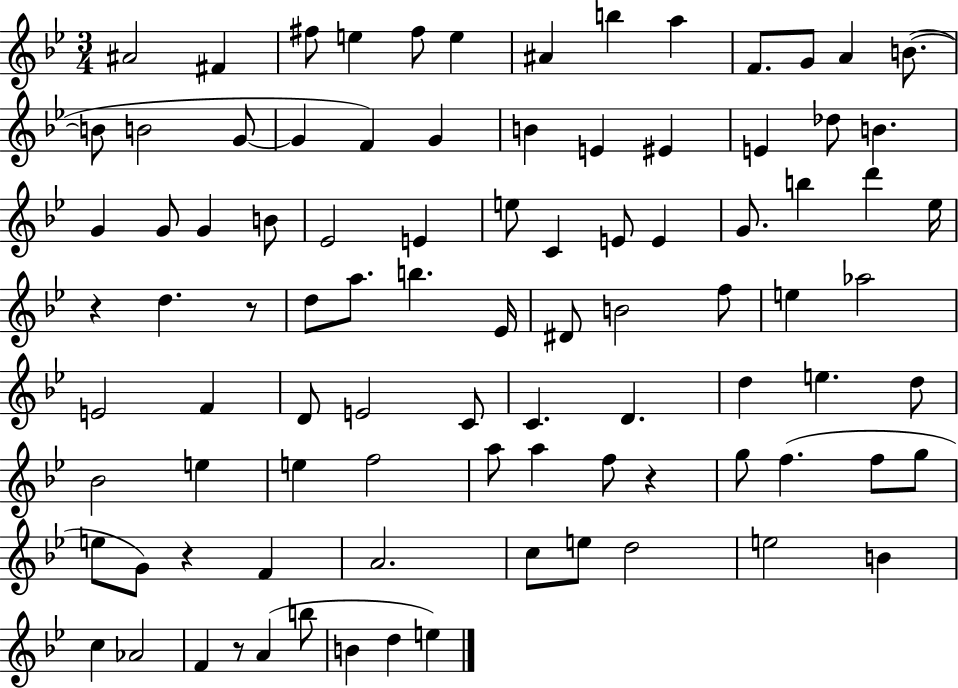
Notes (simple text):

A#4/h F#4/q F#5/e E5/q F#5/e E5/q A#4/q B5/q A5/q F4/e. G4/e A4/q B4/e. B4/e B4/h G4/e G4/q F4/q G4/q B4/q E4/q E#4/q E4/q Db5/e B4/q. G4/q G4/e G4/q B4/e Eb4/h E4/q E5/e C4/q E4/e E4/q G4/e. B5/q D6/q Eb5/s R/q D5/q. R/e D5/e A5/e. B5/q. Eb4/s D#4/e B4/h F5/e E5/q Ab5/h E4/h F4/q D4/e E4/h C4/e C4/q. D4/q. D5/q E5/q. D5/e Bb4/h E5/q E5/q F5/h A5/e A5/q F5/e R/q G5/e F5/q. F5/e G5/e E5/e G4/e R/q F4/q A4/h. C5/e E5/e D5/h E5/h B4/q C5/q Ab4/h F4/q R/e A4/q B5/e B4/q D5/q E5/q